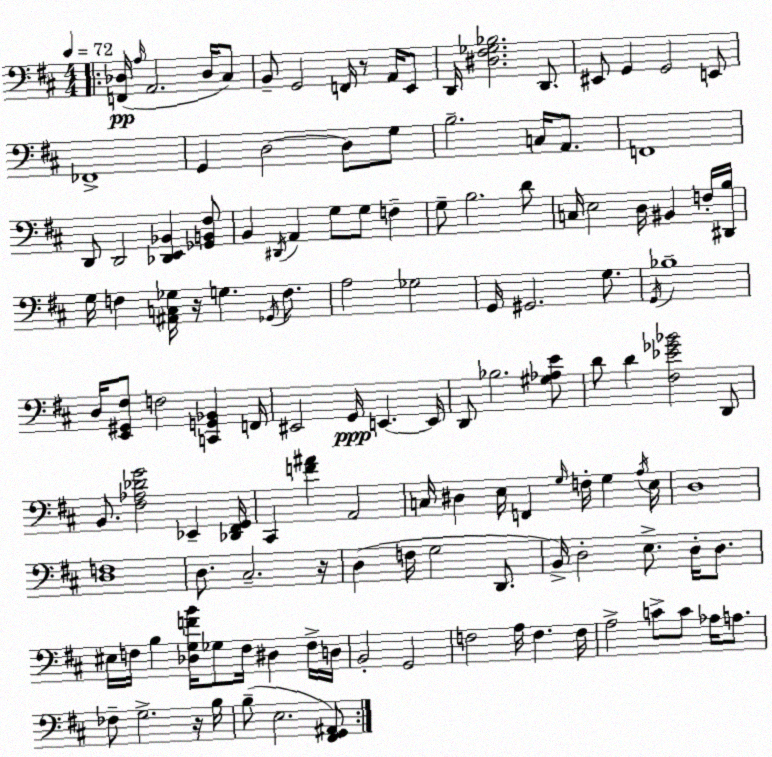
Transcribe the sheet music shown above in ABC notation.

X:1
T:
M:4/4
L:1/8
Q:1/4=72
K:D clef=bass
|: (!pp![=F,,_D,]/2 {A,/2} A,,6 _D,/2 C,) | !tenuto!B,, G,,4 =F,,/2 z A,,/2 E,, | D,,/2 [^D,F,_G,_B,]6 =D,,3/2 | ^E,, G,,2 G,,4 =E,, |
!accent!_F,,8 | G,,2 D,4- D, G, | !tenuto!B,6 =C,/2 A,,3/2 | =F,,8 |
D,, D,,4 [_D,,E,,_B,,]2 [_G,,=B,,F,] | B,,2 {/^D,,/2} A,,2 G, G, !tenuto!=F,2 | !tenuto!G, B,6 D | =C,/2 E,4 D,/2 ^B,,2 .=F,/2 [^D,,=B,]/2 |
G,/2 =F,2 [^A,,=C,_G,]/2 z/2 =G,3 {/_G,,/2} =F,3/2 | A,4 _G,4 | G,,/2 ^G,,6 =G,3/2 | {/G,,/2} !tenuto!_B,8 |
D,/2 [E,,^G,,F,] =F,4 [=C,,=G,,_B,,]2 =F,,/2 | ^E,,4 !ppp!G,,/2 =E,,3- =E,,/2 | D,, _B,6 [^G,_A,E] | D D2 [F,_E_G_B]4 D,, |
B,,3/2 [F,_A,_DG]4 !tenuto!_E,,2 [_D,,F,,G,,]/2 | C,,2 [=F^A]2 =A,,4 | =C,/2 ^D,2 E,/2 =F,,2 {G,/2} .=F,/2 G,2 {/A,/2} E,/2 | D,8 |
[D,=F,]8 | D,3/2 !tenuto!C,6 z/2 | (D,2 =F,/2 G,4 D,,3/2 | !accent!B,,/2) .D,4 !accent!E,3/2 .D,/2 D,3/2 |
^E,/2 =F,/2 B,2 [_D,G,=FB]/2 _G, =F,/2 ^D,2 !accent!=F,/2 =D,/2 | .B,,4 G,,4 | =F,4 A,/2 =F,3 =F,/2 | !accent!A,4 !accent!=C =C _A,/2 =A,3/2 |
!tenuto!_F, !accent!G,6 z/2 B,/2 | (!tenuto!B, E,6 [F,,G,,^A,,]) :|